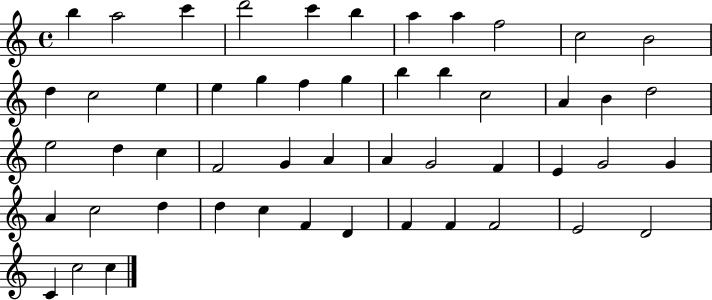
X:1
T:
M:C
L:1/8
K:C
b2 a4 c'2 | d'4 c'2 b2 | a2 a2 f4 | c4 B4 |
d2 c4 e2 | e2 g2 f2 g2 | b2 b2 c4 | A2 B2 d4 |
e4 d2 c2 | F4 G2 A2 | A2 G4 F2 | E2 G4 G2 |
A2 c4 d2 | d2 c2 F2 D2 | F2 F2 F4 | E4 D4 |
C2 c4 c2 |]